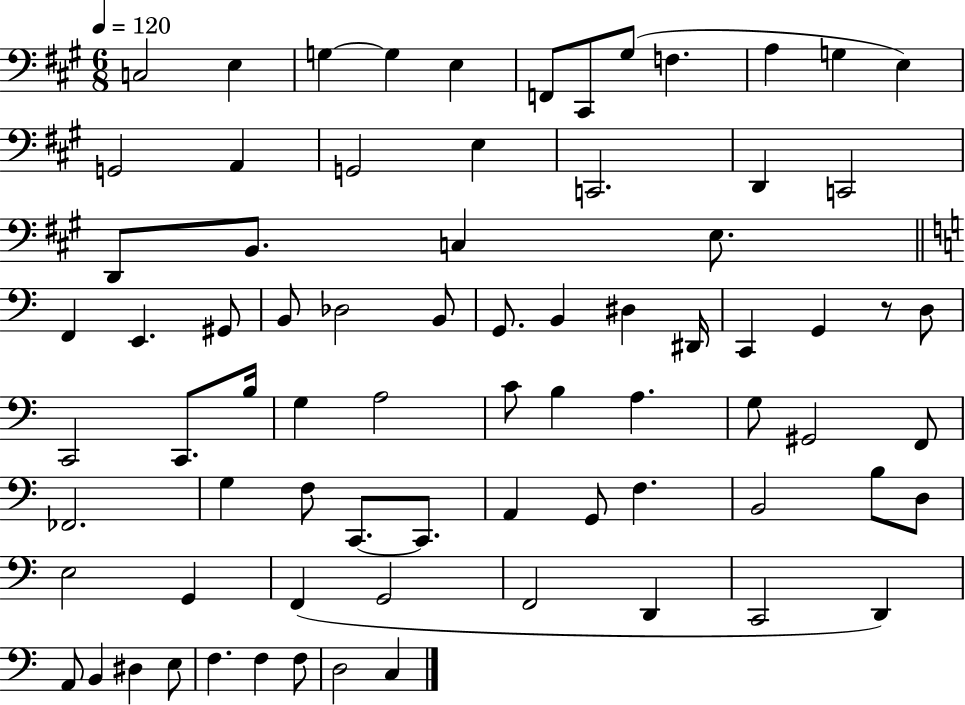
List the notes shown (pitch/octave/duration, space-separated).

C3/h E3/q G3/q G3/q E3/q F2/e C#2/e G#3/e F3/q. A3/q G3/q E3/q G2/h A2/q G2/h E3/q C2/h. D2/q C2/h D2/e B2/e. C3/q E3/e. F2/q E2/q. G#2/e B2/e Db3/h B2/e G2/e. B2/q D#3/q D#2/s C2/q G2/q R/e D3/e C2/h C2/e. B3/s G3/q A3/h C4/e B3/q A3/q. G3/e G#2/h F2/e Fb2/h. G3/q F3/e C2/e. C2/e. A2/q G2/e F3/q. B2/h B3/e D3/e E3/h G2/q F2/q G2/h F2/h D2/q C2/h D2/q A2/e B2/q D#3/q E3/e F3/q. F3/q F3/e D3/h C3/q